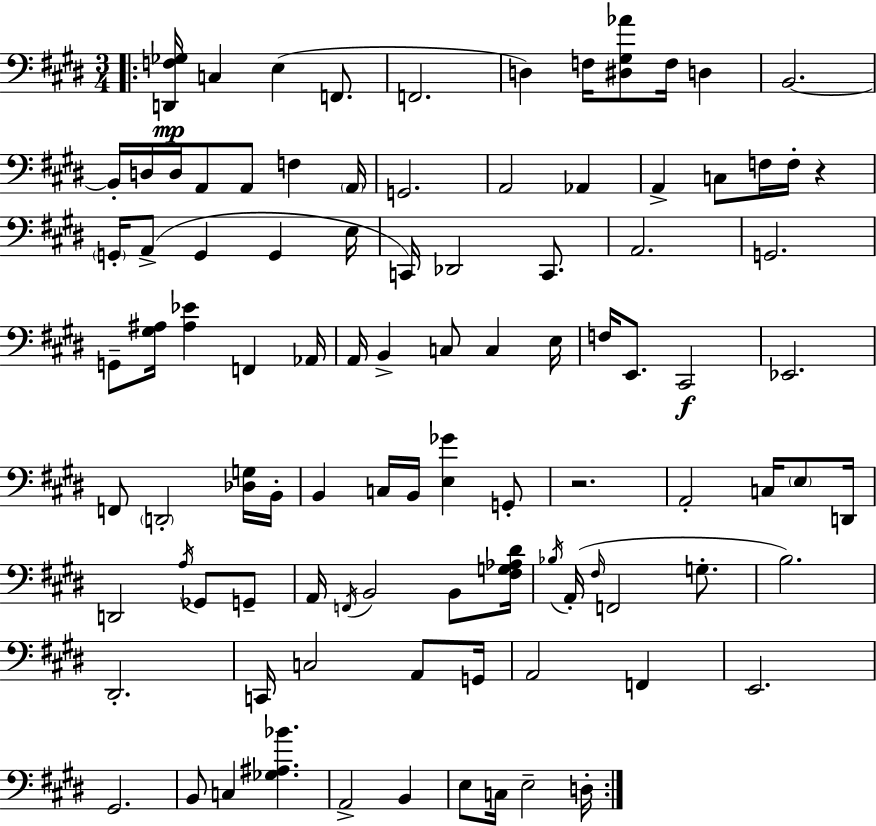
[D2,F3,Gb3]/s C3/q E3/q F2/e. F2/h. D3/q F3/s [D#3,G#3,Ab4]/e F3/s D3/q B2/h. B2/s D3/s D3/s A2/e A2/e F3/q A2/s G2/h. A2/h Ab2/q A2/q C3/e F3/s F3/s R/q G2/s A2/e G2/q G2/q E3/s C2/s Db2/h C2/e. A2/h. G2/h. G2/e [G#3,A#3]/s [A#3,Eb4]/q F2/q Ab2/s A2/s B2/q C3/e C3/q E3/s F3/s E2/e. C#2/h Eb2/h. F2/e D2/h [Db3,G3]/s B2/s B2/q C3/s B2/s [E3,Gb4]/q G2/e R/h. A2/h C3/s E3/e D2/s D2/h {A3/s} Gb2/e G2/e A2/s {F2/s} B2/h B2/e [F#3,G3,Ab3,D#4]/s {Bb3/s} A2/s {F#3/s} F2/h G3/e. B3/h. D#2/h. C2/s C3/h A2/e G2/s A2/h F2/q E2/h. G#2/h. B2/e C3/q [Gb3,A#3,Bb4]/q. A2/h B2/q E3/e C3/s E3/h D3/s